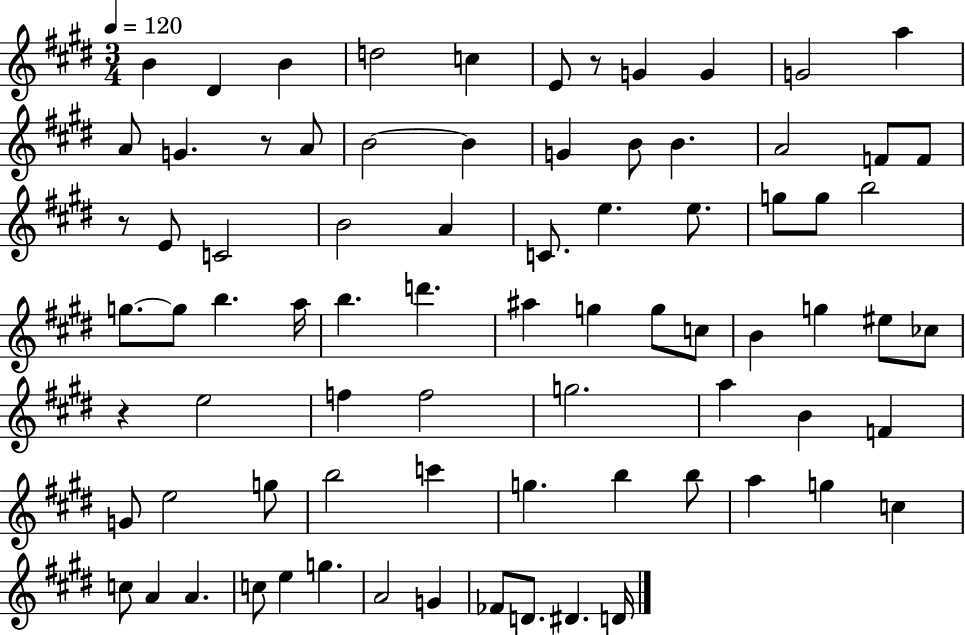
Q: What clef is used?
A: treble